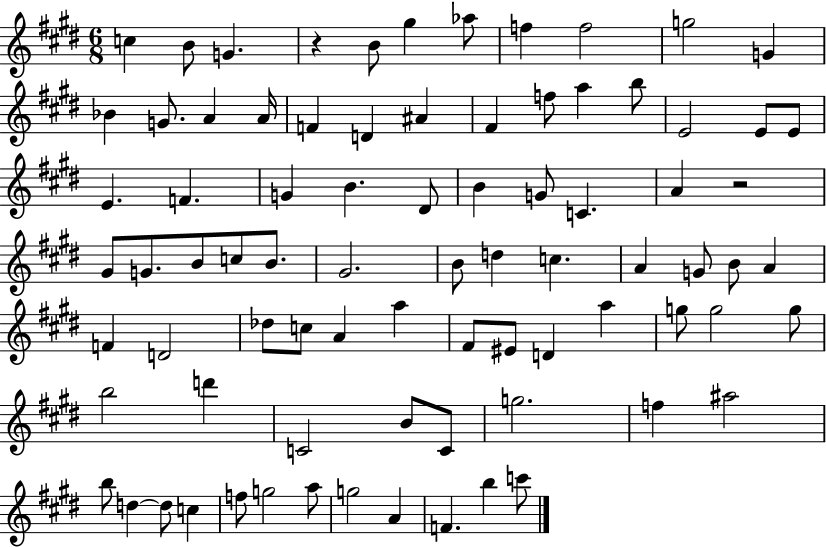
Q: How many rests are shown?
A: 2